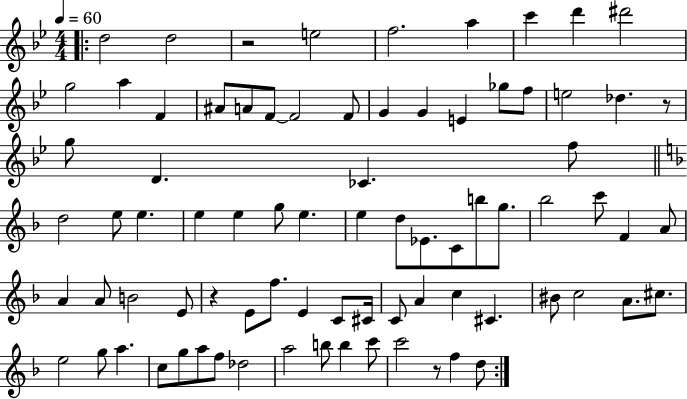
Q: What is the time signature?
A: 4/4